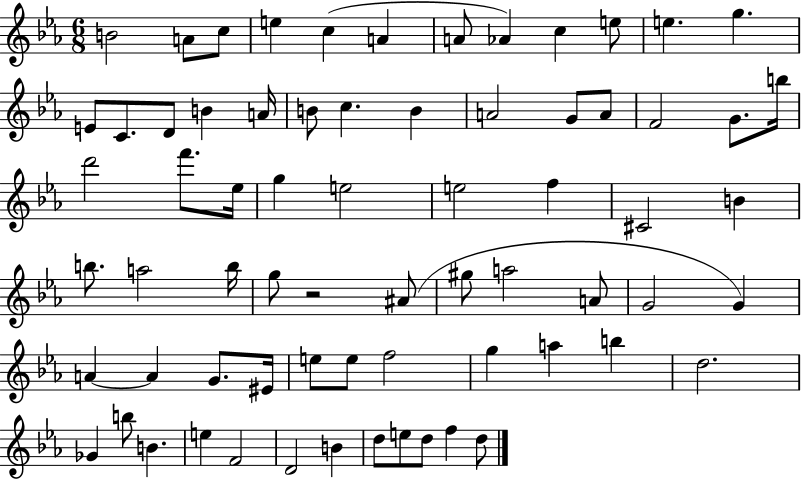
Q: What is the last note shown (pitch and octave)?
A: D5